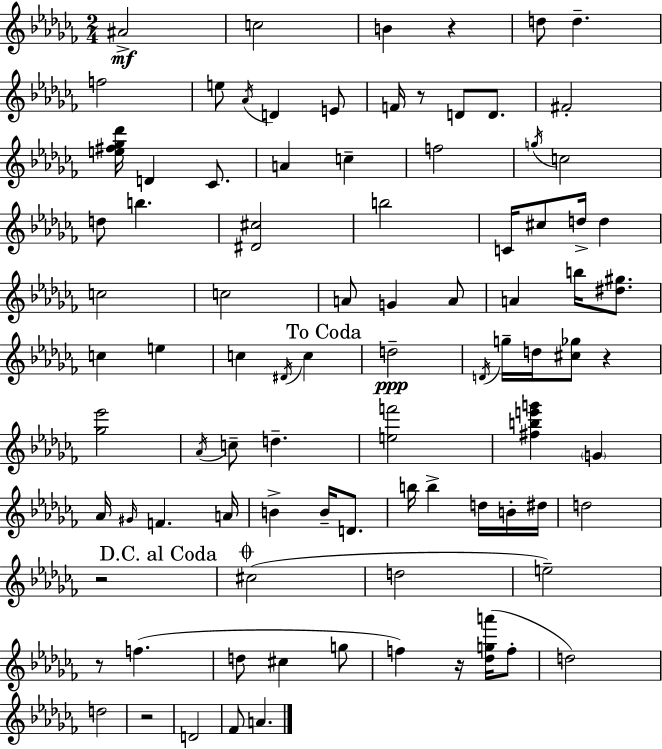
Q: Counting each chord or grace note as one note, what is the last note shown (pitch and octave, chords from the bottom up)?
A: A4